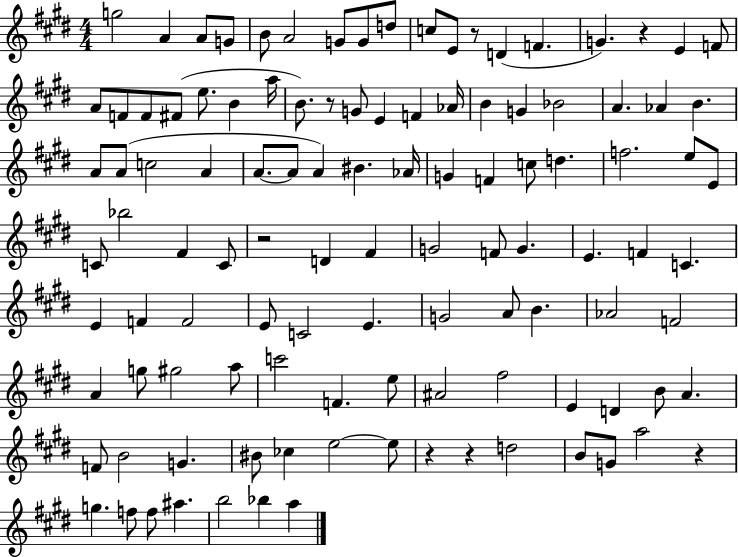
{
  \clef treble
  \numericTimeSignature
  \time 4/4
  \key e \major
  g''2 a'4 a'8 g'8 | b'8 a'2 g'8 g'8 d''8 | c''8 e'8 r8 d'4( f'4. | g'4.) r4 e'4 f'8 | \break a'8 f'8 f'8 fis'8( e''8. b'4 a''16 | b'8.) r8 g'8 e'4 f'4 aes'16 | b'4 g'4 bes'2 | a'4. aes'4 b'4. | \break a'8 a'8( c''2 a'4 | a'8.~ a'8 a'4) bis'4. aes'16 | g'4 f'4 c''8 d''4. | f''2. e''8 e'8 | \break c'8 bes''2 fis'4 c'8 | r2 d'4 fis'4 | g'2 f'8 g'4. | e'4. f'4 c'4. | \break e'4 f'4 f'2 | e'8 c'2 e'4. | g'2 a'8 b'4. | aes'2 f'2 | \break a'4 g''8 gis''2 a''8 | c'''2 f'4. e''8 | ais'2 fis''2 | e'4 d'4 b'8 a'4. | \break f'8 b'2 g'4. | bis'8 ces''4 e''2~ e''8 | r4 r4 d''2 | b'8 g'8 a''2 r4 | \break g''4. f''8 f''8 ais''4. | b''2 bes''4 a''4 | \bar "|."
}